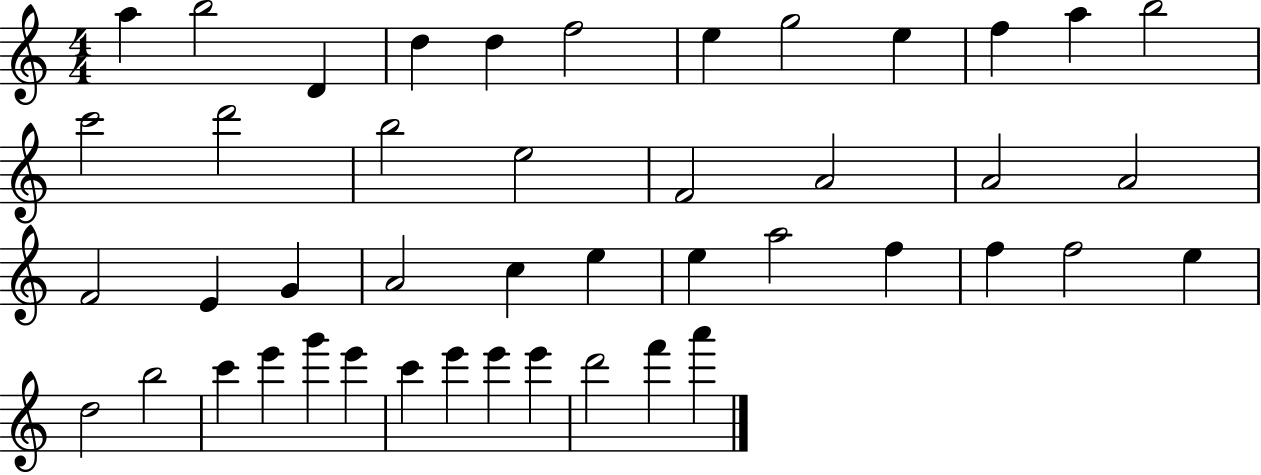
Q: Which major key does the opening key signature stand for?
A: C major